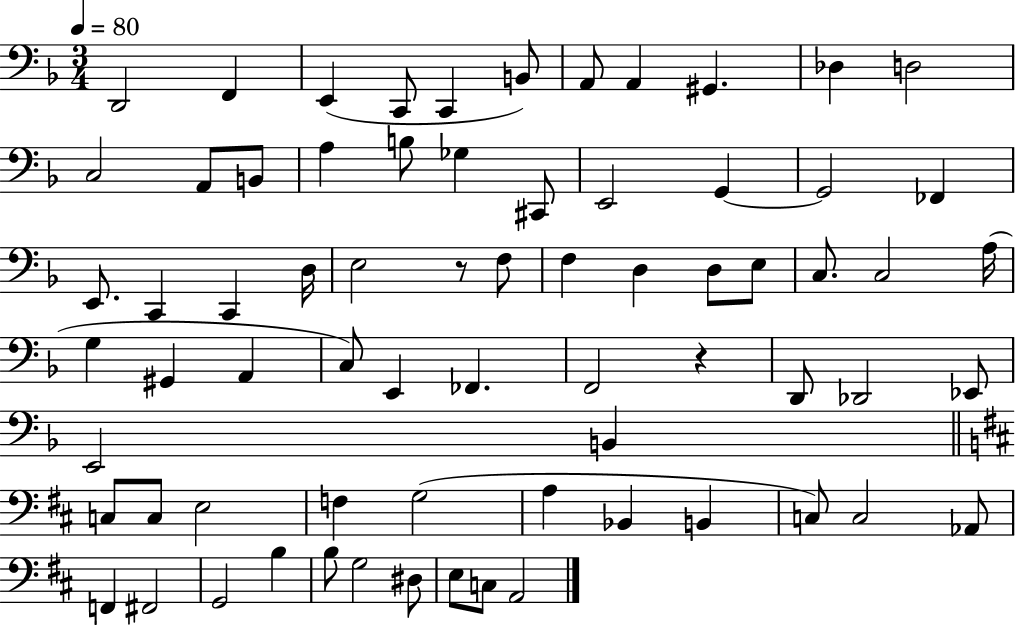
D2/h F2/q E2/q C2/e C2/q B2/e A2/e A2/q G#2/q. Db3/q D3/h C3/h A2/e B2/e A3/q B3/e Gb3/q C#2/e E2/h G2/q G2/h Fb2/q E2/e. C2/q C2/q D3/s E3/h R/e F3/e F3/q D3/q D3/e E3/e C3/e. C3/h A3/s G3/q G#2/q A2/q C3/e E2/q Fb2/q. F2/h R/q D2/e Db2/h Eb2/e E2/h B2/q C3/e C3/e E3/h F3/q G3/h A3/q Bb2/q B2/q C3/e C3/h Ab2/e F2/q F#2/h G2/h B3/q B3/e G3/h D#3/e E3/e C3/e A2/h